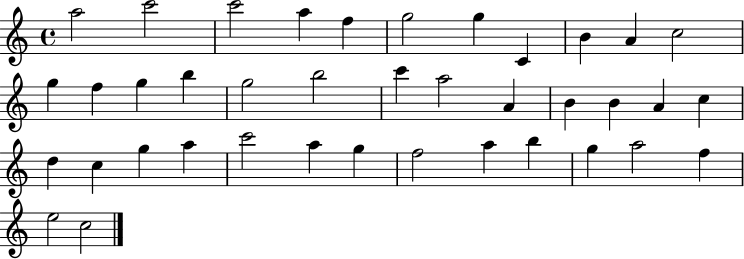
{
  \clef treble
  \time 4/4
  \defaultTimeSignature
  \key c \major
  a''2 c'''2 | c'''2 a''4 f''4 | g''2 g''4 c'4 | b'4 a'4 c''2 | \break g''4 f''4 g''4 b''4 | g''2 b''2 | c'''4 a''2 a'4 | b'4 b'4 a'4 c''4 | \break d''4 c''4 g''4 a''4 | c'''2 a''4 g''4 | f''2 a''4 b''4 | g''4 a''2 f''4 | \break e''2 c''2 | \bar "|."
}